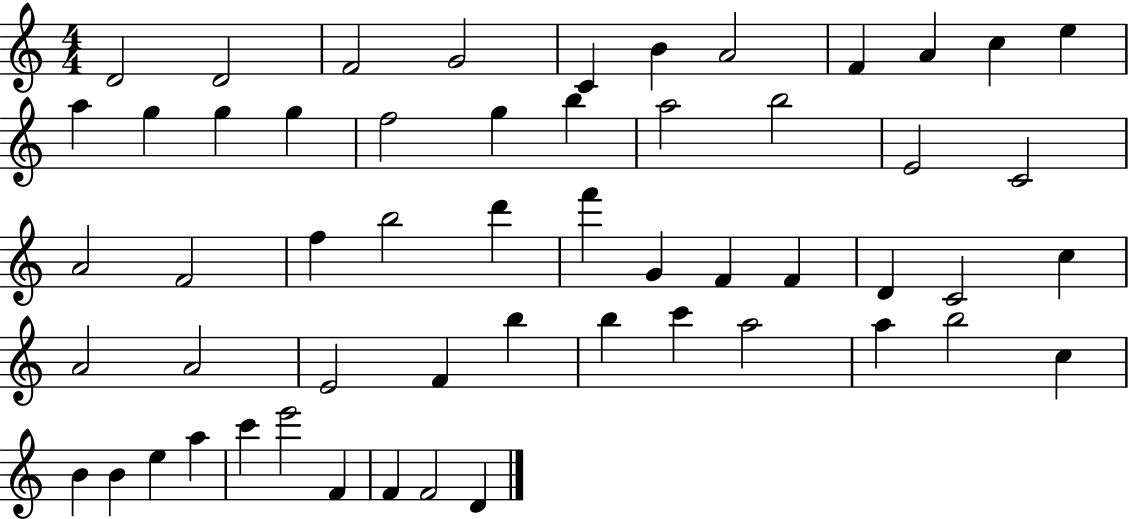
D4/h D4/h F4/h G4/h C4/q B4/q A4/h F4/q A4/q C5/q E5/q A5/q G5/q G5/q G5/q F5/h G5/q B5/q A5/h B5/h E4/h C4/h A4/h F4/h F5/q B5/h D6/q F6/q G4/q F4/q F4/q D4/q C4/h C5/q A4/h A4/h E4/h F4/q B5/q B5/q C6/q A5/h A5/q B5/h C5/q B4/q B4/q E5/q A5/q C6/q E6/h F4/q F4/q F4/h D4/q